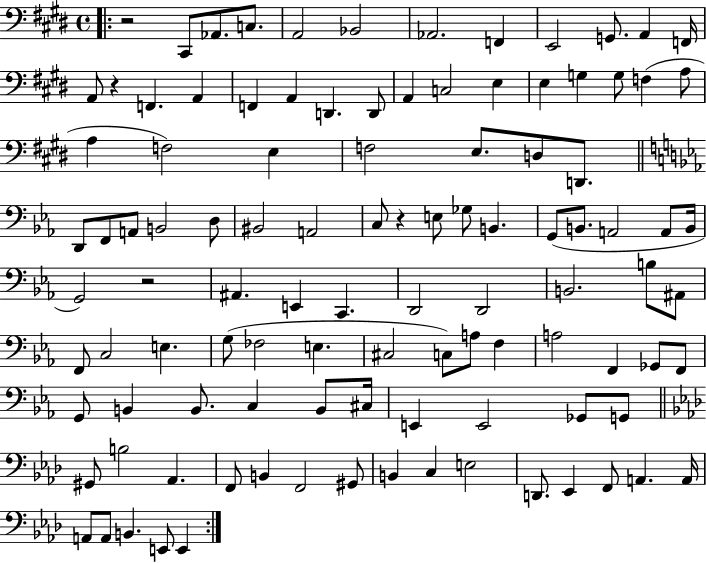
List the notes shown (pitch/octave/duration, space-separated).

R/h C#2/e Ab2/e. C3/e. A2/h Bb2/h Ab2/h. F2/q E2/h G2/e. A2/q F2/s A2/e R/q F2/q. A2/q F2/q A2/q D2/q. D2/e A2/q C3/h E3/q E3/q G3/q G3/e F3/q A3/e A3/q F3/h E3/q F3/h E3/e. D3/e D2/e. D2/e F2/e A2/e B2/h D3/e B#2/h A2/h C3/e R/q E3/e Gb3/e B2/q. G2/e B2/e. A2/h A2/e B2/s G2/h R/h A#2/q. E2/q C2/q. D2/h D2/h B2/h. B3/e A#2/e F2/e C3/h E3/q. G3/e Fb3/h E3/q. C#3/h C3/e A3/e F3/q A3/h F2/q Gb2/e F2/e G2/e B2/q B2/e. C3/q B2/e C#3/s E2/q E2/h Gb2/e G2/e G#2/e B3/h Ab2/q. F2/e B2/q F2/h G#2/e B2/q C3/q E3/h D2/e. Eb2/q F2/e A2/q. A2/s A2/e A2/e B2/q. E2/e E2/q